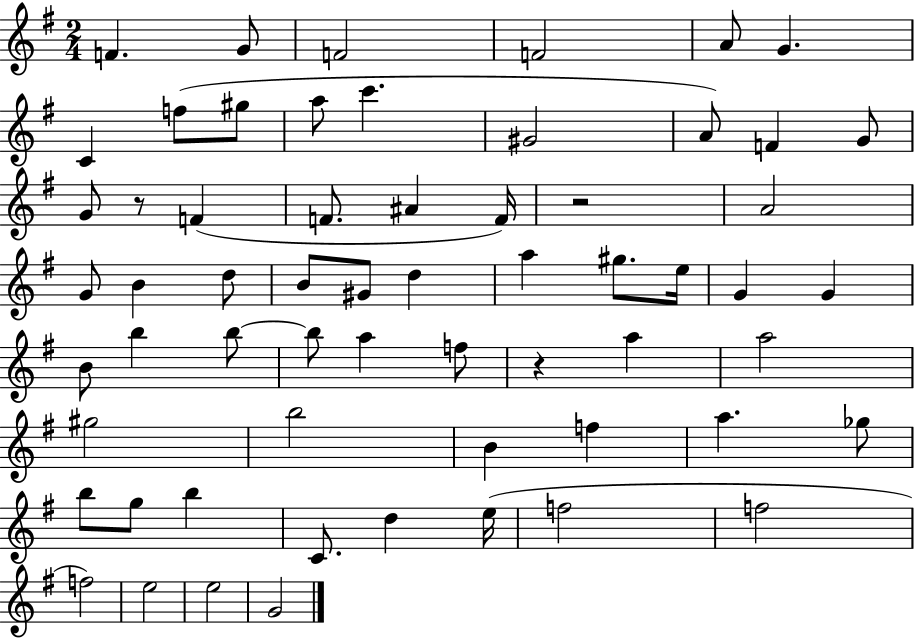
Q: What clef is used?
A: treble